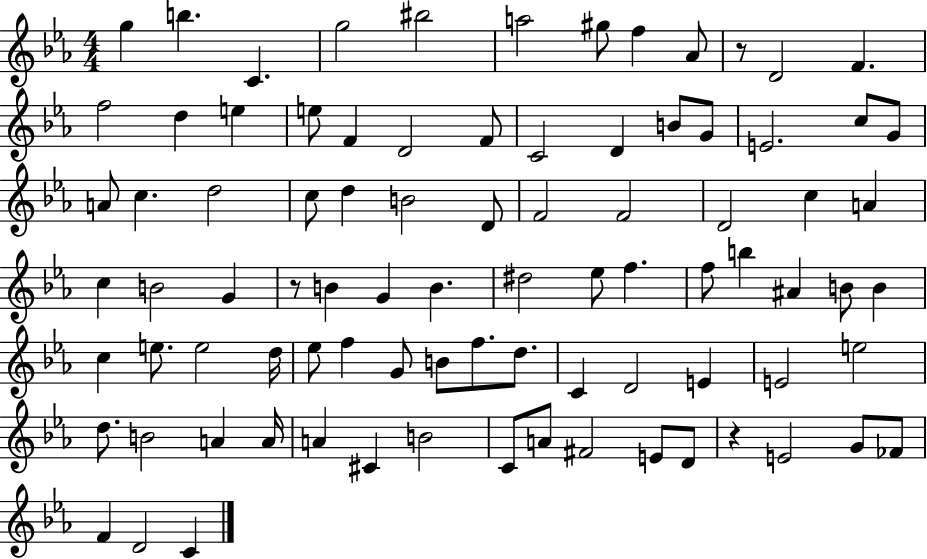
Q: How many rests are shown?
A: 3